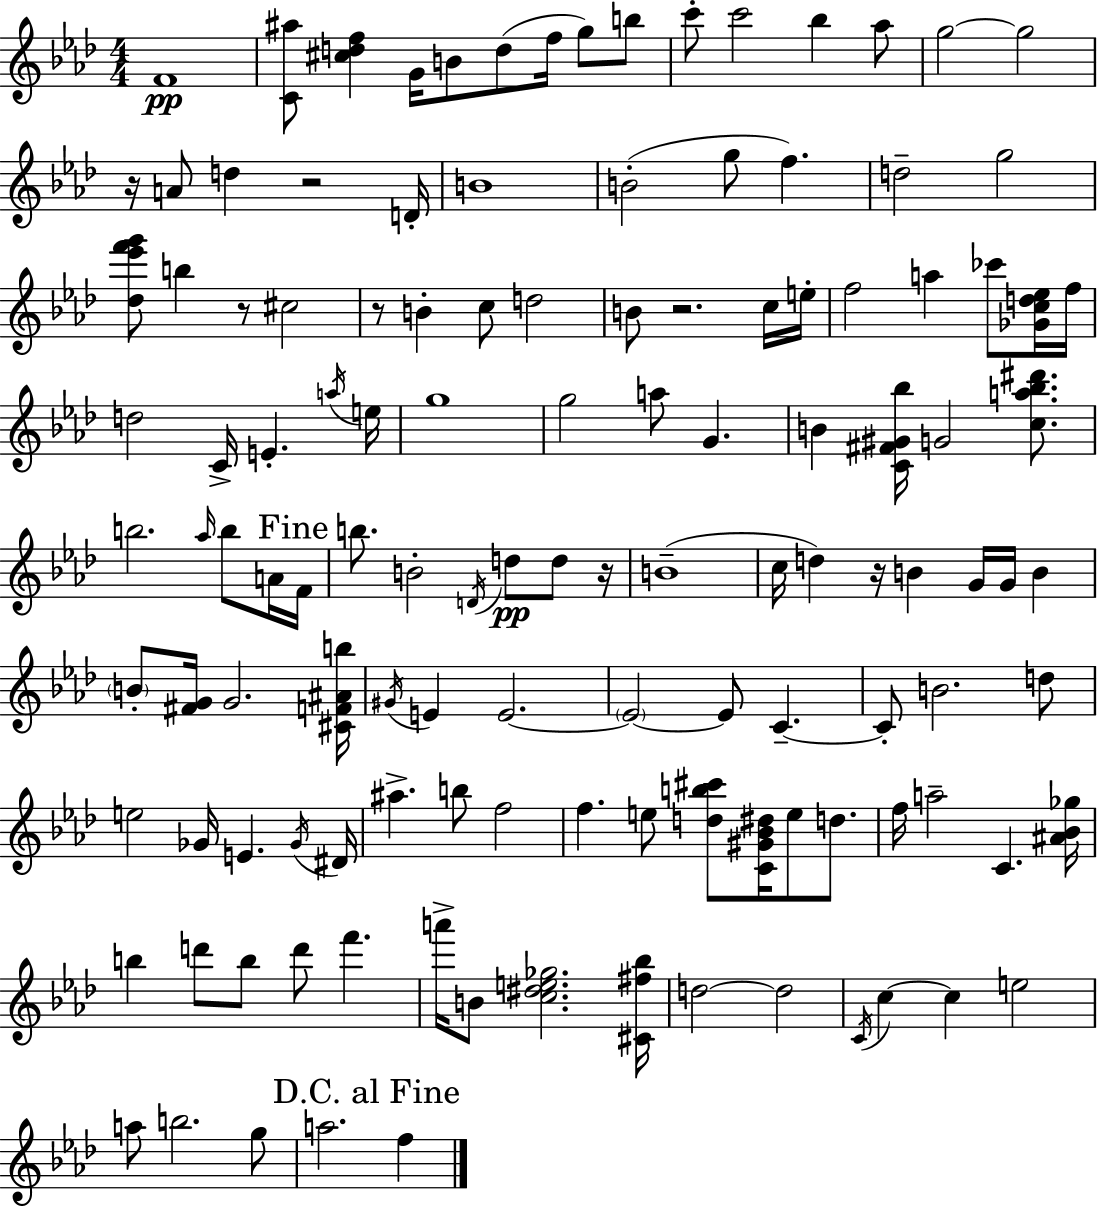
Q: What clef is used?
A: treble